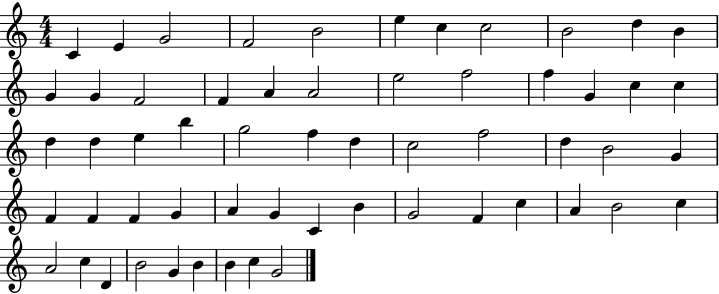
X:1
T:
M:4/4
L:1/8
K:C
C2 E2 G4 | F4 B4 | e2 c2 c4 | B4 d2 B2 |
G2 G2 F4 | F2 A2 A4 | e4 f4 | f2 G2 c2 c2 |
d2 d2 e2 b2 | g4 f2 d2 | c4 f4 | d2 B4 G2 |
F2 F2 F2 G2 | A2 G2 C2 B2 | G4 F2 c2 | A2 B4 c2 |
A4 c2 D2 | B4 G2 B2 | B2 c2 G4 |]